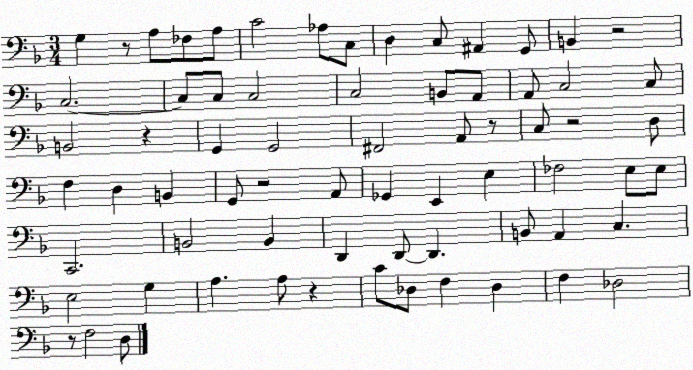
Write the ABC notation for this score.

X:1
T:
M:3/4
L:1/8
K:F clef=bass
G,2 z A, _F, A, | C4 _A, C, | D,2 C, ^A,,2 G,, | =B,,2 z4 |
C,6- | C, C, C,4 | C,4 =B,, A,, | A,, C,4 C, |
=B,,4 z2 | G,,2 G,,4 | ^F,,4 A,, z | C, z4 D, |
F,2 D,2 =B,,2 | G,, z4 A,, | _G,,2 E,,2 E,2 | _F,4 E, E, |
C,,6 | =B,,4 =B,,2 | D,,2 D,,- D,,3 | =B,, A,,2 C,3 |
E,4 G,2 | A,3 A, z2 | C _D, F,2 _D,2 | F,2 _D,4 |
z F,4 D, |]